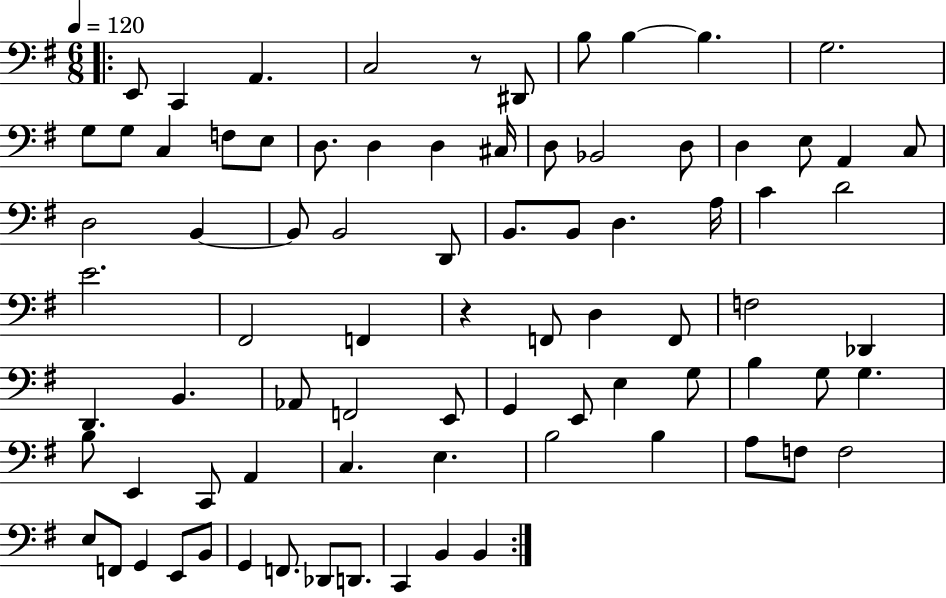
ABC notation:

X:1
T:
M:6/8
L:1/8
Q:1/4=120
K:G clef=bass
|: E,, C,,2 A,,3 | C,4 z ^D,, | B, B,2- B,3 | G,6 |
G, G, C,2 =F, E, | D,3/2 D,2 D,2 ^C,/2 | D, _B,,4 D, | D,2 E, A,,2 C, |
D,4 B,,2- | B,, B,,4 D,, | B,,3/2 B,, D,3 A,/2 | C2 D4 |
E6 | F,,4 =F,,2 | z2 =F,, D,2 =F,, | =F,4 _D,,2 |
D,,3 B,,3 | _A,, =F,,4 E,, | G,,2 E,, E,2 G, | B,2 G, G,3 |
B, E,,2 C,, A,,2 | C,3 E,3 | B,4 B,2 | A, =F, =F,4 |
E, =F,, G,,2 E,, B,, | G,,2 =F,,3/2 _D,, =D,,3/2 | C,,2 B,,2 B,,2 :|